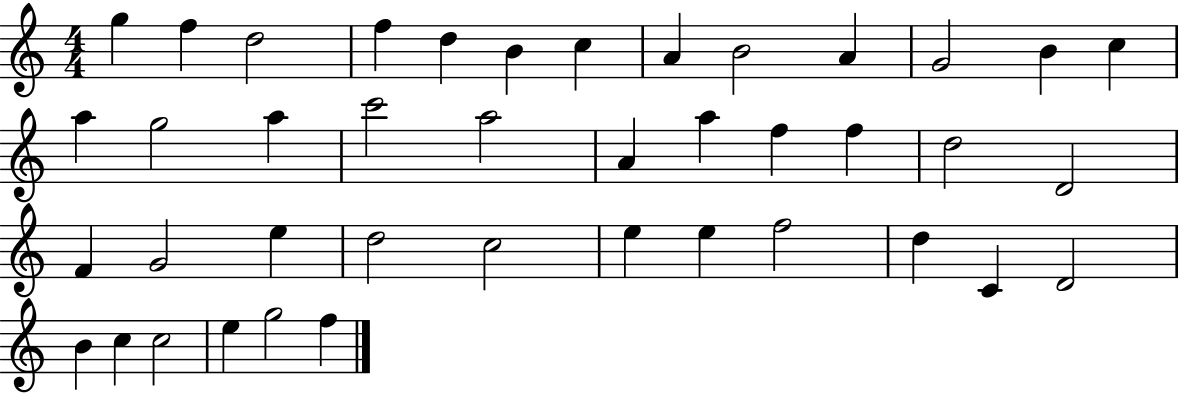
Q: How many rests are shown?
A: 0